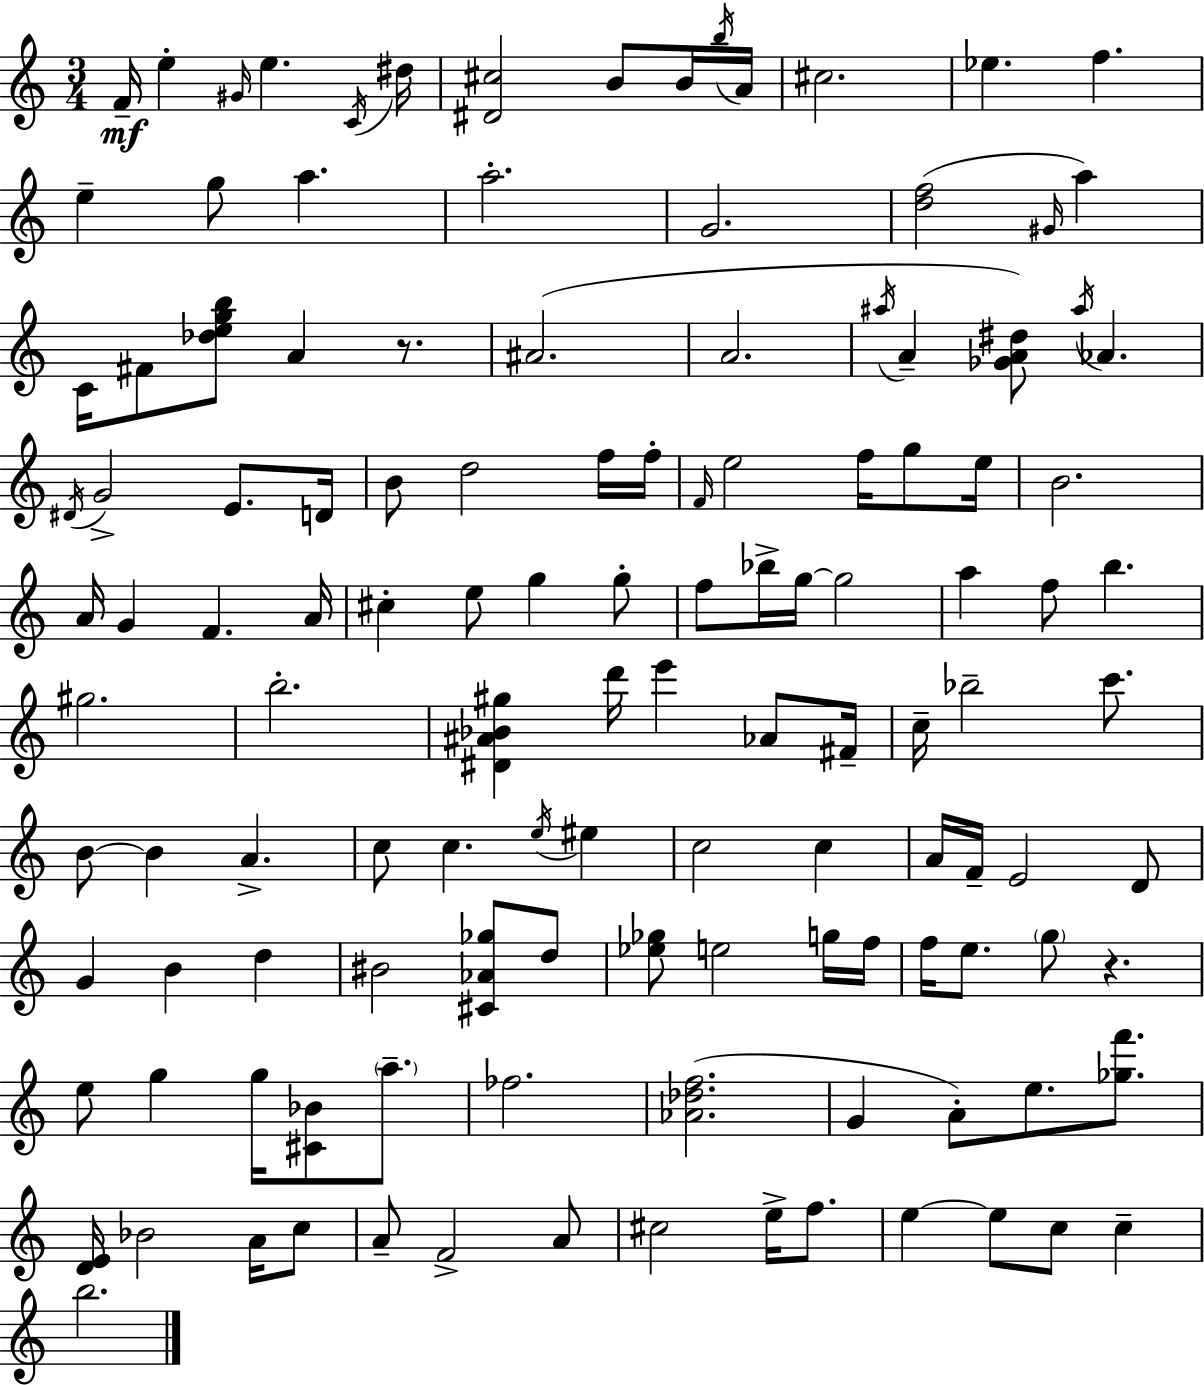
{
  \clef treble
  \numericTimeSignature
  \time 3/4
  \key a \minor
  f'16--\mf e''4-. \grace { gis'16 } e''4. \acciaccatura { c'16 } dis''16 | <dis' cis''>2 b'8 b'16 \acciaccatura { b''16 } a'16 | cis''2. | ees''4. f''4. | \break e''4-- g''8 a''4. | a''2.-. | g'2. | <d'' f''>2( \grace { gis'16 } a''4) | \break c'16 fis'8 <des'' e'' g'' b''>8 a'4 r8. | ais'2.( | a'2. | \acciaccatura { ais''16 } a'4-- <ges' a' dis''>8) \acciaccatura { ais''16 } aes'4. | \break \acciaccatura { dis'16 } g'2-> e'8. d'16 | b'8 d''2 f''16 f''16-. | \grace { f'16 } e''2 f''16 g''8 e''16 | b'2. | \break a'16 g'4 f'4. a'16 | cis''4-. e''8 g''4 g''8-. | f''8 bes''16-> g''16~ g''2 | a''4 f''8 b''4. | \break gis''2. | b''2.-. | <dis' ais' bes' gis''>4 d'''16 e'''4 aes'8 fis'16-- | c''16-- bes''2-- c'''8. | \break b'8~ b'4 a'4.-> | c''8 c''4. \acciaccatura { e''16 } eis''4 | c''2 c''4 | a'16 f'16-- e'2 d'8 | \break g'4 b'4 d''4 | bis'2 <cis' aes' ges''>8 d''8 | <ees'' ges''>8 e''2 g''16 f''16 | f''16 e''8. \parenthesize g''8 r4. | \break e''8 g''4 g''16 <cis' bes'>8 \parenthesize a''8.-- | fes''2. | <aes' des'' f''>2.( | g'4 a'8-.) e''8. <ges'' f'''>8. | \break <d' e'>16 bes'2 a'16 c''8 | a'8-- f'2-> a'8 | cis''2 e''16-> f''8. | e''4~ e''8 c''8 c''4-- | \break b''2. | \bar "|."
}